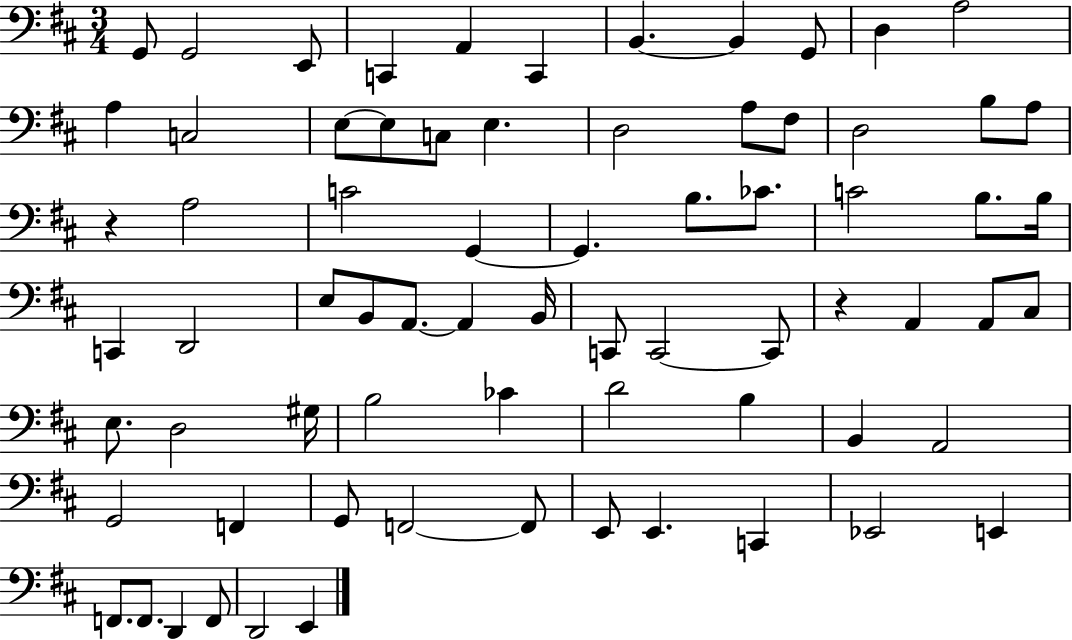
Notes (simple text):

G2/e G2/h E2/e C2/q A2/q C2/q B2/q. B2/q G2/e D3/q A3/h A3/q C3/h E3/e E3/e C3/e E3/q. D3/h A3/e F#3/e D3/h B3/e A3/e R/q A3/h C4/h G2/q G2/q. B3/e. Cb4/e. C4/h B3/e. B3/s C2/q D2/h E3/e B2/e A2/e. A2/q B2/s C2/e C2/h C2/e R/q A2/q A2/e C#3/e E3/e. D3/h G#3/s B3/h Cb4/q D4/h B3/q B2/q A2/h G2/h F2/q G2/e F2/h F2/e E2/e E2/q. C2/q Eb2/h E2/q F2/e. F2/e. D2/q F2/e D2/h E2/q